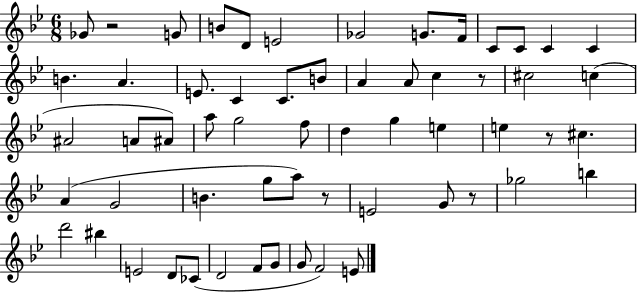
X:1
T:
M:6/8
L:1/8
K:Bb
_G z4 =G | =B D =E4 | _G4 =G3/2 F/2 | C C C2 C2 |
=B3 A3 | =E3/2 C2 C3/2 =B | A2 A c2 z | ^c4 (=c2 |
^A4 =A ^A) | a g4 f | d2 g2 =e2 | =e2 z ^c3 |
(A2 G4 | =B3 g a) z | =E4 G z | _g4 =b2 |
d'4 ^b2 | =E4 D (_C | D4 F G | G F4) =E |]